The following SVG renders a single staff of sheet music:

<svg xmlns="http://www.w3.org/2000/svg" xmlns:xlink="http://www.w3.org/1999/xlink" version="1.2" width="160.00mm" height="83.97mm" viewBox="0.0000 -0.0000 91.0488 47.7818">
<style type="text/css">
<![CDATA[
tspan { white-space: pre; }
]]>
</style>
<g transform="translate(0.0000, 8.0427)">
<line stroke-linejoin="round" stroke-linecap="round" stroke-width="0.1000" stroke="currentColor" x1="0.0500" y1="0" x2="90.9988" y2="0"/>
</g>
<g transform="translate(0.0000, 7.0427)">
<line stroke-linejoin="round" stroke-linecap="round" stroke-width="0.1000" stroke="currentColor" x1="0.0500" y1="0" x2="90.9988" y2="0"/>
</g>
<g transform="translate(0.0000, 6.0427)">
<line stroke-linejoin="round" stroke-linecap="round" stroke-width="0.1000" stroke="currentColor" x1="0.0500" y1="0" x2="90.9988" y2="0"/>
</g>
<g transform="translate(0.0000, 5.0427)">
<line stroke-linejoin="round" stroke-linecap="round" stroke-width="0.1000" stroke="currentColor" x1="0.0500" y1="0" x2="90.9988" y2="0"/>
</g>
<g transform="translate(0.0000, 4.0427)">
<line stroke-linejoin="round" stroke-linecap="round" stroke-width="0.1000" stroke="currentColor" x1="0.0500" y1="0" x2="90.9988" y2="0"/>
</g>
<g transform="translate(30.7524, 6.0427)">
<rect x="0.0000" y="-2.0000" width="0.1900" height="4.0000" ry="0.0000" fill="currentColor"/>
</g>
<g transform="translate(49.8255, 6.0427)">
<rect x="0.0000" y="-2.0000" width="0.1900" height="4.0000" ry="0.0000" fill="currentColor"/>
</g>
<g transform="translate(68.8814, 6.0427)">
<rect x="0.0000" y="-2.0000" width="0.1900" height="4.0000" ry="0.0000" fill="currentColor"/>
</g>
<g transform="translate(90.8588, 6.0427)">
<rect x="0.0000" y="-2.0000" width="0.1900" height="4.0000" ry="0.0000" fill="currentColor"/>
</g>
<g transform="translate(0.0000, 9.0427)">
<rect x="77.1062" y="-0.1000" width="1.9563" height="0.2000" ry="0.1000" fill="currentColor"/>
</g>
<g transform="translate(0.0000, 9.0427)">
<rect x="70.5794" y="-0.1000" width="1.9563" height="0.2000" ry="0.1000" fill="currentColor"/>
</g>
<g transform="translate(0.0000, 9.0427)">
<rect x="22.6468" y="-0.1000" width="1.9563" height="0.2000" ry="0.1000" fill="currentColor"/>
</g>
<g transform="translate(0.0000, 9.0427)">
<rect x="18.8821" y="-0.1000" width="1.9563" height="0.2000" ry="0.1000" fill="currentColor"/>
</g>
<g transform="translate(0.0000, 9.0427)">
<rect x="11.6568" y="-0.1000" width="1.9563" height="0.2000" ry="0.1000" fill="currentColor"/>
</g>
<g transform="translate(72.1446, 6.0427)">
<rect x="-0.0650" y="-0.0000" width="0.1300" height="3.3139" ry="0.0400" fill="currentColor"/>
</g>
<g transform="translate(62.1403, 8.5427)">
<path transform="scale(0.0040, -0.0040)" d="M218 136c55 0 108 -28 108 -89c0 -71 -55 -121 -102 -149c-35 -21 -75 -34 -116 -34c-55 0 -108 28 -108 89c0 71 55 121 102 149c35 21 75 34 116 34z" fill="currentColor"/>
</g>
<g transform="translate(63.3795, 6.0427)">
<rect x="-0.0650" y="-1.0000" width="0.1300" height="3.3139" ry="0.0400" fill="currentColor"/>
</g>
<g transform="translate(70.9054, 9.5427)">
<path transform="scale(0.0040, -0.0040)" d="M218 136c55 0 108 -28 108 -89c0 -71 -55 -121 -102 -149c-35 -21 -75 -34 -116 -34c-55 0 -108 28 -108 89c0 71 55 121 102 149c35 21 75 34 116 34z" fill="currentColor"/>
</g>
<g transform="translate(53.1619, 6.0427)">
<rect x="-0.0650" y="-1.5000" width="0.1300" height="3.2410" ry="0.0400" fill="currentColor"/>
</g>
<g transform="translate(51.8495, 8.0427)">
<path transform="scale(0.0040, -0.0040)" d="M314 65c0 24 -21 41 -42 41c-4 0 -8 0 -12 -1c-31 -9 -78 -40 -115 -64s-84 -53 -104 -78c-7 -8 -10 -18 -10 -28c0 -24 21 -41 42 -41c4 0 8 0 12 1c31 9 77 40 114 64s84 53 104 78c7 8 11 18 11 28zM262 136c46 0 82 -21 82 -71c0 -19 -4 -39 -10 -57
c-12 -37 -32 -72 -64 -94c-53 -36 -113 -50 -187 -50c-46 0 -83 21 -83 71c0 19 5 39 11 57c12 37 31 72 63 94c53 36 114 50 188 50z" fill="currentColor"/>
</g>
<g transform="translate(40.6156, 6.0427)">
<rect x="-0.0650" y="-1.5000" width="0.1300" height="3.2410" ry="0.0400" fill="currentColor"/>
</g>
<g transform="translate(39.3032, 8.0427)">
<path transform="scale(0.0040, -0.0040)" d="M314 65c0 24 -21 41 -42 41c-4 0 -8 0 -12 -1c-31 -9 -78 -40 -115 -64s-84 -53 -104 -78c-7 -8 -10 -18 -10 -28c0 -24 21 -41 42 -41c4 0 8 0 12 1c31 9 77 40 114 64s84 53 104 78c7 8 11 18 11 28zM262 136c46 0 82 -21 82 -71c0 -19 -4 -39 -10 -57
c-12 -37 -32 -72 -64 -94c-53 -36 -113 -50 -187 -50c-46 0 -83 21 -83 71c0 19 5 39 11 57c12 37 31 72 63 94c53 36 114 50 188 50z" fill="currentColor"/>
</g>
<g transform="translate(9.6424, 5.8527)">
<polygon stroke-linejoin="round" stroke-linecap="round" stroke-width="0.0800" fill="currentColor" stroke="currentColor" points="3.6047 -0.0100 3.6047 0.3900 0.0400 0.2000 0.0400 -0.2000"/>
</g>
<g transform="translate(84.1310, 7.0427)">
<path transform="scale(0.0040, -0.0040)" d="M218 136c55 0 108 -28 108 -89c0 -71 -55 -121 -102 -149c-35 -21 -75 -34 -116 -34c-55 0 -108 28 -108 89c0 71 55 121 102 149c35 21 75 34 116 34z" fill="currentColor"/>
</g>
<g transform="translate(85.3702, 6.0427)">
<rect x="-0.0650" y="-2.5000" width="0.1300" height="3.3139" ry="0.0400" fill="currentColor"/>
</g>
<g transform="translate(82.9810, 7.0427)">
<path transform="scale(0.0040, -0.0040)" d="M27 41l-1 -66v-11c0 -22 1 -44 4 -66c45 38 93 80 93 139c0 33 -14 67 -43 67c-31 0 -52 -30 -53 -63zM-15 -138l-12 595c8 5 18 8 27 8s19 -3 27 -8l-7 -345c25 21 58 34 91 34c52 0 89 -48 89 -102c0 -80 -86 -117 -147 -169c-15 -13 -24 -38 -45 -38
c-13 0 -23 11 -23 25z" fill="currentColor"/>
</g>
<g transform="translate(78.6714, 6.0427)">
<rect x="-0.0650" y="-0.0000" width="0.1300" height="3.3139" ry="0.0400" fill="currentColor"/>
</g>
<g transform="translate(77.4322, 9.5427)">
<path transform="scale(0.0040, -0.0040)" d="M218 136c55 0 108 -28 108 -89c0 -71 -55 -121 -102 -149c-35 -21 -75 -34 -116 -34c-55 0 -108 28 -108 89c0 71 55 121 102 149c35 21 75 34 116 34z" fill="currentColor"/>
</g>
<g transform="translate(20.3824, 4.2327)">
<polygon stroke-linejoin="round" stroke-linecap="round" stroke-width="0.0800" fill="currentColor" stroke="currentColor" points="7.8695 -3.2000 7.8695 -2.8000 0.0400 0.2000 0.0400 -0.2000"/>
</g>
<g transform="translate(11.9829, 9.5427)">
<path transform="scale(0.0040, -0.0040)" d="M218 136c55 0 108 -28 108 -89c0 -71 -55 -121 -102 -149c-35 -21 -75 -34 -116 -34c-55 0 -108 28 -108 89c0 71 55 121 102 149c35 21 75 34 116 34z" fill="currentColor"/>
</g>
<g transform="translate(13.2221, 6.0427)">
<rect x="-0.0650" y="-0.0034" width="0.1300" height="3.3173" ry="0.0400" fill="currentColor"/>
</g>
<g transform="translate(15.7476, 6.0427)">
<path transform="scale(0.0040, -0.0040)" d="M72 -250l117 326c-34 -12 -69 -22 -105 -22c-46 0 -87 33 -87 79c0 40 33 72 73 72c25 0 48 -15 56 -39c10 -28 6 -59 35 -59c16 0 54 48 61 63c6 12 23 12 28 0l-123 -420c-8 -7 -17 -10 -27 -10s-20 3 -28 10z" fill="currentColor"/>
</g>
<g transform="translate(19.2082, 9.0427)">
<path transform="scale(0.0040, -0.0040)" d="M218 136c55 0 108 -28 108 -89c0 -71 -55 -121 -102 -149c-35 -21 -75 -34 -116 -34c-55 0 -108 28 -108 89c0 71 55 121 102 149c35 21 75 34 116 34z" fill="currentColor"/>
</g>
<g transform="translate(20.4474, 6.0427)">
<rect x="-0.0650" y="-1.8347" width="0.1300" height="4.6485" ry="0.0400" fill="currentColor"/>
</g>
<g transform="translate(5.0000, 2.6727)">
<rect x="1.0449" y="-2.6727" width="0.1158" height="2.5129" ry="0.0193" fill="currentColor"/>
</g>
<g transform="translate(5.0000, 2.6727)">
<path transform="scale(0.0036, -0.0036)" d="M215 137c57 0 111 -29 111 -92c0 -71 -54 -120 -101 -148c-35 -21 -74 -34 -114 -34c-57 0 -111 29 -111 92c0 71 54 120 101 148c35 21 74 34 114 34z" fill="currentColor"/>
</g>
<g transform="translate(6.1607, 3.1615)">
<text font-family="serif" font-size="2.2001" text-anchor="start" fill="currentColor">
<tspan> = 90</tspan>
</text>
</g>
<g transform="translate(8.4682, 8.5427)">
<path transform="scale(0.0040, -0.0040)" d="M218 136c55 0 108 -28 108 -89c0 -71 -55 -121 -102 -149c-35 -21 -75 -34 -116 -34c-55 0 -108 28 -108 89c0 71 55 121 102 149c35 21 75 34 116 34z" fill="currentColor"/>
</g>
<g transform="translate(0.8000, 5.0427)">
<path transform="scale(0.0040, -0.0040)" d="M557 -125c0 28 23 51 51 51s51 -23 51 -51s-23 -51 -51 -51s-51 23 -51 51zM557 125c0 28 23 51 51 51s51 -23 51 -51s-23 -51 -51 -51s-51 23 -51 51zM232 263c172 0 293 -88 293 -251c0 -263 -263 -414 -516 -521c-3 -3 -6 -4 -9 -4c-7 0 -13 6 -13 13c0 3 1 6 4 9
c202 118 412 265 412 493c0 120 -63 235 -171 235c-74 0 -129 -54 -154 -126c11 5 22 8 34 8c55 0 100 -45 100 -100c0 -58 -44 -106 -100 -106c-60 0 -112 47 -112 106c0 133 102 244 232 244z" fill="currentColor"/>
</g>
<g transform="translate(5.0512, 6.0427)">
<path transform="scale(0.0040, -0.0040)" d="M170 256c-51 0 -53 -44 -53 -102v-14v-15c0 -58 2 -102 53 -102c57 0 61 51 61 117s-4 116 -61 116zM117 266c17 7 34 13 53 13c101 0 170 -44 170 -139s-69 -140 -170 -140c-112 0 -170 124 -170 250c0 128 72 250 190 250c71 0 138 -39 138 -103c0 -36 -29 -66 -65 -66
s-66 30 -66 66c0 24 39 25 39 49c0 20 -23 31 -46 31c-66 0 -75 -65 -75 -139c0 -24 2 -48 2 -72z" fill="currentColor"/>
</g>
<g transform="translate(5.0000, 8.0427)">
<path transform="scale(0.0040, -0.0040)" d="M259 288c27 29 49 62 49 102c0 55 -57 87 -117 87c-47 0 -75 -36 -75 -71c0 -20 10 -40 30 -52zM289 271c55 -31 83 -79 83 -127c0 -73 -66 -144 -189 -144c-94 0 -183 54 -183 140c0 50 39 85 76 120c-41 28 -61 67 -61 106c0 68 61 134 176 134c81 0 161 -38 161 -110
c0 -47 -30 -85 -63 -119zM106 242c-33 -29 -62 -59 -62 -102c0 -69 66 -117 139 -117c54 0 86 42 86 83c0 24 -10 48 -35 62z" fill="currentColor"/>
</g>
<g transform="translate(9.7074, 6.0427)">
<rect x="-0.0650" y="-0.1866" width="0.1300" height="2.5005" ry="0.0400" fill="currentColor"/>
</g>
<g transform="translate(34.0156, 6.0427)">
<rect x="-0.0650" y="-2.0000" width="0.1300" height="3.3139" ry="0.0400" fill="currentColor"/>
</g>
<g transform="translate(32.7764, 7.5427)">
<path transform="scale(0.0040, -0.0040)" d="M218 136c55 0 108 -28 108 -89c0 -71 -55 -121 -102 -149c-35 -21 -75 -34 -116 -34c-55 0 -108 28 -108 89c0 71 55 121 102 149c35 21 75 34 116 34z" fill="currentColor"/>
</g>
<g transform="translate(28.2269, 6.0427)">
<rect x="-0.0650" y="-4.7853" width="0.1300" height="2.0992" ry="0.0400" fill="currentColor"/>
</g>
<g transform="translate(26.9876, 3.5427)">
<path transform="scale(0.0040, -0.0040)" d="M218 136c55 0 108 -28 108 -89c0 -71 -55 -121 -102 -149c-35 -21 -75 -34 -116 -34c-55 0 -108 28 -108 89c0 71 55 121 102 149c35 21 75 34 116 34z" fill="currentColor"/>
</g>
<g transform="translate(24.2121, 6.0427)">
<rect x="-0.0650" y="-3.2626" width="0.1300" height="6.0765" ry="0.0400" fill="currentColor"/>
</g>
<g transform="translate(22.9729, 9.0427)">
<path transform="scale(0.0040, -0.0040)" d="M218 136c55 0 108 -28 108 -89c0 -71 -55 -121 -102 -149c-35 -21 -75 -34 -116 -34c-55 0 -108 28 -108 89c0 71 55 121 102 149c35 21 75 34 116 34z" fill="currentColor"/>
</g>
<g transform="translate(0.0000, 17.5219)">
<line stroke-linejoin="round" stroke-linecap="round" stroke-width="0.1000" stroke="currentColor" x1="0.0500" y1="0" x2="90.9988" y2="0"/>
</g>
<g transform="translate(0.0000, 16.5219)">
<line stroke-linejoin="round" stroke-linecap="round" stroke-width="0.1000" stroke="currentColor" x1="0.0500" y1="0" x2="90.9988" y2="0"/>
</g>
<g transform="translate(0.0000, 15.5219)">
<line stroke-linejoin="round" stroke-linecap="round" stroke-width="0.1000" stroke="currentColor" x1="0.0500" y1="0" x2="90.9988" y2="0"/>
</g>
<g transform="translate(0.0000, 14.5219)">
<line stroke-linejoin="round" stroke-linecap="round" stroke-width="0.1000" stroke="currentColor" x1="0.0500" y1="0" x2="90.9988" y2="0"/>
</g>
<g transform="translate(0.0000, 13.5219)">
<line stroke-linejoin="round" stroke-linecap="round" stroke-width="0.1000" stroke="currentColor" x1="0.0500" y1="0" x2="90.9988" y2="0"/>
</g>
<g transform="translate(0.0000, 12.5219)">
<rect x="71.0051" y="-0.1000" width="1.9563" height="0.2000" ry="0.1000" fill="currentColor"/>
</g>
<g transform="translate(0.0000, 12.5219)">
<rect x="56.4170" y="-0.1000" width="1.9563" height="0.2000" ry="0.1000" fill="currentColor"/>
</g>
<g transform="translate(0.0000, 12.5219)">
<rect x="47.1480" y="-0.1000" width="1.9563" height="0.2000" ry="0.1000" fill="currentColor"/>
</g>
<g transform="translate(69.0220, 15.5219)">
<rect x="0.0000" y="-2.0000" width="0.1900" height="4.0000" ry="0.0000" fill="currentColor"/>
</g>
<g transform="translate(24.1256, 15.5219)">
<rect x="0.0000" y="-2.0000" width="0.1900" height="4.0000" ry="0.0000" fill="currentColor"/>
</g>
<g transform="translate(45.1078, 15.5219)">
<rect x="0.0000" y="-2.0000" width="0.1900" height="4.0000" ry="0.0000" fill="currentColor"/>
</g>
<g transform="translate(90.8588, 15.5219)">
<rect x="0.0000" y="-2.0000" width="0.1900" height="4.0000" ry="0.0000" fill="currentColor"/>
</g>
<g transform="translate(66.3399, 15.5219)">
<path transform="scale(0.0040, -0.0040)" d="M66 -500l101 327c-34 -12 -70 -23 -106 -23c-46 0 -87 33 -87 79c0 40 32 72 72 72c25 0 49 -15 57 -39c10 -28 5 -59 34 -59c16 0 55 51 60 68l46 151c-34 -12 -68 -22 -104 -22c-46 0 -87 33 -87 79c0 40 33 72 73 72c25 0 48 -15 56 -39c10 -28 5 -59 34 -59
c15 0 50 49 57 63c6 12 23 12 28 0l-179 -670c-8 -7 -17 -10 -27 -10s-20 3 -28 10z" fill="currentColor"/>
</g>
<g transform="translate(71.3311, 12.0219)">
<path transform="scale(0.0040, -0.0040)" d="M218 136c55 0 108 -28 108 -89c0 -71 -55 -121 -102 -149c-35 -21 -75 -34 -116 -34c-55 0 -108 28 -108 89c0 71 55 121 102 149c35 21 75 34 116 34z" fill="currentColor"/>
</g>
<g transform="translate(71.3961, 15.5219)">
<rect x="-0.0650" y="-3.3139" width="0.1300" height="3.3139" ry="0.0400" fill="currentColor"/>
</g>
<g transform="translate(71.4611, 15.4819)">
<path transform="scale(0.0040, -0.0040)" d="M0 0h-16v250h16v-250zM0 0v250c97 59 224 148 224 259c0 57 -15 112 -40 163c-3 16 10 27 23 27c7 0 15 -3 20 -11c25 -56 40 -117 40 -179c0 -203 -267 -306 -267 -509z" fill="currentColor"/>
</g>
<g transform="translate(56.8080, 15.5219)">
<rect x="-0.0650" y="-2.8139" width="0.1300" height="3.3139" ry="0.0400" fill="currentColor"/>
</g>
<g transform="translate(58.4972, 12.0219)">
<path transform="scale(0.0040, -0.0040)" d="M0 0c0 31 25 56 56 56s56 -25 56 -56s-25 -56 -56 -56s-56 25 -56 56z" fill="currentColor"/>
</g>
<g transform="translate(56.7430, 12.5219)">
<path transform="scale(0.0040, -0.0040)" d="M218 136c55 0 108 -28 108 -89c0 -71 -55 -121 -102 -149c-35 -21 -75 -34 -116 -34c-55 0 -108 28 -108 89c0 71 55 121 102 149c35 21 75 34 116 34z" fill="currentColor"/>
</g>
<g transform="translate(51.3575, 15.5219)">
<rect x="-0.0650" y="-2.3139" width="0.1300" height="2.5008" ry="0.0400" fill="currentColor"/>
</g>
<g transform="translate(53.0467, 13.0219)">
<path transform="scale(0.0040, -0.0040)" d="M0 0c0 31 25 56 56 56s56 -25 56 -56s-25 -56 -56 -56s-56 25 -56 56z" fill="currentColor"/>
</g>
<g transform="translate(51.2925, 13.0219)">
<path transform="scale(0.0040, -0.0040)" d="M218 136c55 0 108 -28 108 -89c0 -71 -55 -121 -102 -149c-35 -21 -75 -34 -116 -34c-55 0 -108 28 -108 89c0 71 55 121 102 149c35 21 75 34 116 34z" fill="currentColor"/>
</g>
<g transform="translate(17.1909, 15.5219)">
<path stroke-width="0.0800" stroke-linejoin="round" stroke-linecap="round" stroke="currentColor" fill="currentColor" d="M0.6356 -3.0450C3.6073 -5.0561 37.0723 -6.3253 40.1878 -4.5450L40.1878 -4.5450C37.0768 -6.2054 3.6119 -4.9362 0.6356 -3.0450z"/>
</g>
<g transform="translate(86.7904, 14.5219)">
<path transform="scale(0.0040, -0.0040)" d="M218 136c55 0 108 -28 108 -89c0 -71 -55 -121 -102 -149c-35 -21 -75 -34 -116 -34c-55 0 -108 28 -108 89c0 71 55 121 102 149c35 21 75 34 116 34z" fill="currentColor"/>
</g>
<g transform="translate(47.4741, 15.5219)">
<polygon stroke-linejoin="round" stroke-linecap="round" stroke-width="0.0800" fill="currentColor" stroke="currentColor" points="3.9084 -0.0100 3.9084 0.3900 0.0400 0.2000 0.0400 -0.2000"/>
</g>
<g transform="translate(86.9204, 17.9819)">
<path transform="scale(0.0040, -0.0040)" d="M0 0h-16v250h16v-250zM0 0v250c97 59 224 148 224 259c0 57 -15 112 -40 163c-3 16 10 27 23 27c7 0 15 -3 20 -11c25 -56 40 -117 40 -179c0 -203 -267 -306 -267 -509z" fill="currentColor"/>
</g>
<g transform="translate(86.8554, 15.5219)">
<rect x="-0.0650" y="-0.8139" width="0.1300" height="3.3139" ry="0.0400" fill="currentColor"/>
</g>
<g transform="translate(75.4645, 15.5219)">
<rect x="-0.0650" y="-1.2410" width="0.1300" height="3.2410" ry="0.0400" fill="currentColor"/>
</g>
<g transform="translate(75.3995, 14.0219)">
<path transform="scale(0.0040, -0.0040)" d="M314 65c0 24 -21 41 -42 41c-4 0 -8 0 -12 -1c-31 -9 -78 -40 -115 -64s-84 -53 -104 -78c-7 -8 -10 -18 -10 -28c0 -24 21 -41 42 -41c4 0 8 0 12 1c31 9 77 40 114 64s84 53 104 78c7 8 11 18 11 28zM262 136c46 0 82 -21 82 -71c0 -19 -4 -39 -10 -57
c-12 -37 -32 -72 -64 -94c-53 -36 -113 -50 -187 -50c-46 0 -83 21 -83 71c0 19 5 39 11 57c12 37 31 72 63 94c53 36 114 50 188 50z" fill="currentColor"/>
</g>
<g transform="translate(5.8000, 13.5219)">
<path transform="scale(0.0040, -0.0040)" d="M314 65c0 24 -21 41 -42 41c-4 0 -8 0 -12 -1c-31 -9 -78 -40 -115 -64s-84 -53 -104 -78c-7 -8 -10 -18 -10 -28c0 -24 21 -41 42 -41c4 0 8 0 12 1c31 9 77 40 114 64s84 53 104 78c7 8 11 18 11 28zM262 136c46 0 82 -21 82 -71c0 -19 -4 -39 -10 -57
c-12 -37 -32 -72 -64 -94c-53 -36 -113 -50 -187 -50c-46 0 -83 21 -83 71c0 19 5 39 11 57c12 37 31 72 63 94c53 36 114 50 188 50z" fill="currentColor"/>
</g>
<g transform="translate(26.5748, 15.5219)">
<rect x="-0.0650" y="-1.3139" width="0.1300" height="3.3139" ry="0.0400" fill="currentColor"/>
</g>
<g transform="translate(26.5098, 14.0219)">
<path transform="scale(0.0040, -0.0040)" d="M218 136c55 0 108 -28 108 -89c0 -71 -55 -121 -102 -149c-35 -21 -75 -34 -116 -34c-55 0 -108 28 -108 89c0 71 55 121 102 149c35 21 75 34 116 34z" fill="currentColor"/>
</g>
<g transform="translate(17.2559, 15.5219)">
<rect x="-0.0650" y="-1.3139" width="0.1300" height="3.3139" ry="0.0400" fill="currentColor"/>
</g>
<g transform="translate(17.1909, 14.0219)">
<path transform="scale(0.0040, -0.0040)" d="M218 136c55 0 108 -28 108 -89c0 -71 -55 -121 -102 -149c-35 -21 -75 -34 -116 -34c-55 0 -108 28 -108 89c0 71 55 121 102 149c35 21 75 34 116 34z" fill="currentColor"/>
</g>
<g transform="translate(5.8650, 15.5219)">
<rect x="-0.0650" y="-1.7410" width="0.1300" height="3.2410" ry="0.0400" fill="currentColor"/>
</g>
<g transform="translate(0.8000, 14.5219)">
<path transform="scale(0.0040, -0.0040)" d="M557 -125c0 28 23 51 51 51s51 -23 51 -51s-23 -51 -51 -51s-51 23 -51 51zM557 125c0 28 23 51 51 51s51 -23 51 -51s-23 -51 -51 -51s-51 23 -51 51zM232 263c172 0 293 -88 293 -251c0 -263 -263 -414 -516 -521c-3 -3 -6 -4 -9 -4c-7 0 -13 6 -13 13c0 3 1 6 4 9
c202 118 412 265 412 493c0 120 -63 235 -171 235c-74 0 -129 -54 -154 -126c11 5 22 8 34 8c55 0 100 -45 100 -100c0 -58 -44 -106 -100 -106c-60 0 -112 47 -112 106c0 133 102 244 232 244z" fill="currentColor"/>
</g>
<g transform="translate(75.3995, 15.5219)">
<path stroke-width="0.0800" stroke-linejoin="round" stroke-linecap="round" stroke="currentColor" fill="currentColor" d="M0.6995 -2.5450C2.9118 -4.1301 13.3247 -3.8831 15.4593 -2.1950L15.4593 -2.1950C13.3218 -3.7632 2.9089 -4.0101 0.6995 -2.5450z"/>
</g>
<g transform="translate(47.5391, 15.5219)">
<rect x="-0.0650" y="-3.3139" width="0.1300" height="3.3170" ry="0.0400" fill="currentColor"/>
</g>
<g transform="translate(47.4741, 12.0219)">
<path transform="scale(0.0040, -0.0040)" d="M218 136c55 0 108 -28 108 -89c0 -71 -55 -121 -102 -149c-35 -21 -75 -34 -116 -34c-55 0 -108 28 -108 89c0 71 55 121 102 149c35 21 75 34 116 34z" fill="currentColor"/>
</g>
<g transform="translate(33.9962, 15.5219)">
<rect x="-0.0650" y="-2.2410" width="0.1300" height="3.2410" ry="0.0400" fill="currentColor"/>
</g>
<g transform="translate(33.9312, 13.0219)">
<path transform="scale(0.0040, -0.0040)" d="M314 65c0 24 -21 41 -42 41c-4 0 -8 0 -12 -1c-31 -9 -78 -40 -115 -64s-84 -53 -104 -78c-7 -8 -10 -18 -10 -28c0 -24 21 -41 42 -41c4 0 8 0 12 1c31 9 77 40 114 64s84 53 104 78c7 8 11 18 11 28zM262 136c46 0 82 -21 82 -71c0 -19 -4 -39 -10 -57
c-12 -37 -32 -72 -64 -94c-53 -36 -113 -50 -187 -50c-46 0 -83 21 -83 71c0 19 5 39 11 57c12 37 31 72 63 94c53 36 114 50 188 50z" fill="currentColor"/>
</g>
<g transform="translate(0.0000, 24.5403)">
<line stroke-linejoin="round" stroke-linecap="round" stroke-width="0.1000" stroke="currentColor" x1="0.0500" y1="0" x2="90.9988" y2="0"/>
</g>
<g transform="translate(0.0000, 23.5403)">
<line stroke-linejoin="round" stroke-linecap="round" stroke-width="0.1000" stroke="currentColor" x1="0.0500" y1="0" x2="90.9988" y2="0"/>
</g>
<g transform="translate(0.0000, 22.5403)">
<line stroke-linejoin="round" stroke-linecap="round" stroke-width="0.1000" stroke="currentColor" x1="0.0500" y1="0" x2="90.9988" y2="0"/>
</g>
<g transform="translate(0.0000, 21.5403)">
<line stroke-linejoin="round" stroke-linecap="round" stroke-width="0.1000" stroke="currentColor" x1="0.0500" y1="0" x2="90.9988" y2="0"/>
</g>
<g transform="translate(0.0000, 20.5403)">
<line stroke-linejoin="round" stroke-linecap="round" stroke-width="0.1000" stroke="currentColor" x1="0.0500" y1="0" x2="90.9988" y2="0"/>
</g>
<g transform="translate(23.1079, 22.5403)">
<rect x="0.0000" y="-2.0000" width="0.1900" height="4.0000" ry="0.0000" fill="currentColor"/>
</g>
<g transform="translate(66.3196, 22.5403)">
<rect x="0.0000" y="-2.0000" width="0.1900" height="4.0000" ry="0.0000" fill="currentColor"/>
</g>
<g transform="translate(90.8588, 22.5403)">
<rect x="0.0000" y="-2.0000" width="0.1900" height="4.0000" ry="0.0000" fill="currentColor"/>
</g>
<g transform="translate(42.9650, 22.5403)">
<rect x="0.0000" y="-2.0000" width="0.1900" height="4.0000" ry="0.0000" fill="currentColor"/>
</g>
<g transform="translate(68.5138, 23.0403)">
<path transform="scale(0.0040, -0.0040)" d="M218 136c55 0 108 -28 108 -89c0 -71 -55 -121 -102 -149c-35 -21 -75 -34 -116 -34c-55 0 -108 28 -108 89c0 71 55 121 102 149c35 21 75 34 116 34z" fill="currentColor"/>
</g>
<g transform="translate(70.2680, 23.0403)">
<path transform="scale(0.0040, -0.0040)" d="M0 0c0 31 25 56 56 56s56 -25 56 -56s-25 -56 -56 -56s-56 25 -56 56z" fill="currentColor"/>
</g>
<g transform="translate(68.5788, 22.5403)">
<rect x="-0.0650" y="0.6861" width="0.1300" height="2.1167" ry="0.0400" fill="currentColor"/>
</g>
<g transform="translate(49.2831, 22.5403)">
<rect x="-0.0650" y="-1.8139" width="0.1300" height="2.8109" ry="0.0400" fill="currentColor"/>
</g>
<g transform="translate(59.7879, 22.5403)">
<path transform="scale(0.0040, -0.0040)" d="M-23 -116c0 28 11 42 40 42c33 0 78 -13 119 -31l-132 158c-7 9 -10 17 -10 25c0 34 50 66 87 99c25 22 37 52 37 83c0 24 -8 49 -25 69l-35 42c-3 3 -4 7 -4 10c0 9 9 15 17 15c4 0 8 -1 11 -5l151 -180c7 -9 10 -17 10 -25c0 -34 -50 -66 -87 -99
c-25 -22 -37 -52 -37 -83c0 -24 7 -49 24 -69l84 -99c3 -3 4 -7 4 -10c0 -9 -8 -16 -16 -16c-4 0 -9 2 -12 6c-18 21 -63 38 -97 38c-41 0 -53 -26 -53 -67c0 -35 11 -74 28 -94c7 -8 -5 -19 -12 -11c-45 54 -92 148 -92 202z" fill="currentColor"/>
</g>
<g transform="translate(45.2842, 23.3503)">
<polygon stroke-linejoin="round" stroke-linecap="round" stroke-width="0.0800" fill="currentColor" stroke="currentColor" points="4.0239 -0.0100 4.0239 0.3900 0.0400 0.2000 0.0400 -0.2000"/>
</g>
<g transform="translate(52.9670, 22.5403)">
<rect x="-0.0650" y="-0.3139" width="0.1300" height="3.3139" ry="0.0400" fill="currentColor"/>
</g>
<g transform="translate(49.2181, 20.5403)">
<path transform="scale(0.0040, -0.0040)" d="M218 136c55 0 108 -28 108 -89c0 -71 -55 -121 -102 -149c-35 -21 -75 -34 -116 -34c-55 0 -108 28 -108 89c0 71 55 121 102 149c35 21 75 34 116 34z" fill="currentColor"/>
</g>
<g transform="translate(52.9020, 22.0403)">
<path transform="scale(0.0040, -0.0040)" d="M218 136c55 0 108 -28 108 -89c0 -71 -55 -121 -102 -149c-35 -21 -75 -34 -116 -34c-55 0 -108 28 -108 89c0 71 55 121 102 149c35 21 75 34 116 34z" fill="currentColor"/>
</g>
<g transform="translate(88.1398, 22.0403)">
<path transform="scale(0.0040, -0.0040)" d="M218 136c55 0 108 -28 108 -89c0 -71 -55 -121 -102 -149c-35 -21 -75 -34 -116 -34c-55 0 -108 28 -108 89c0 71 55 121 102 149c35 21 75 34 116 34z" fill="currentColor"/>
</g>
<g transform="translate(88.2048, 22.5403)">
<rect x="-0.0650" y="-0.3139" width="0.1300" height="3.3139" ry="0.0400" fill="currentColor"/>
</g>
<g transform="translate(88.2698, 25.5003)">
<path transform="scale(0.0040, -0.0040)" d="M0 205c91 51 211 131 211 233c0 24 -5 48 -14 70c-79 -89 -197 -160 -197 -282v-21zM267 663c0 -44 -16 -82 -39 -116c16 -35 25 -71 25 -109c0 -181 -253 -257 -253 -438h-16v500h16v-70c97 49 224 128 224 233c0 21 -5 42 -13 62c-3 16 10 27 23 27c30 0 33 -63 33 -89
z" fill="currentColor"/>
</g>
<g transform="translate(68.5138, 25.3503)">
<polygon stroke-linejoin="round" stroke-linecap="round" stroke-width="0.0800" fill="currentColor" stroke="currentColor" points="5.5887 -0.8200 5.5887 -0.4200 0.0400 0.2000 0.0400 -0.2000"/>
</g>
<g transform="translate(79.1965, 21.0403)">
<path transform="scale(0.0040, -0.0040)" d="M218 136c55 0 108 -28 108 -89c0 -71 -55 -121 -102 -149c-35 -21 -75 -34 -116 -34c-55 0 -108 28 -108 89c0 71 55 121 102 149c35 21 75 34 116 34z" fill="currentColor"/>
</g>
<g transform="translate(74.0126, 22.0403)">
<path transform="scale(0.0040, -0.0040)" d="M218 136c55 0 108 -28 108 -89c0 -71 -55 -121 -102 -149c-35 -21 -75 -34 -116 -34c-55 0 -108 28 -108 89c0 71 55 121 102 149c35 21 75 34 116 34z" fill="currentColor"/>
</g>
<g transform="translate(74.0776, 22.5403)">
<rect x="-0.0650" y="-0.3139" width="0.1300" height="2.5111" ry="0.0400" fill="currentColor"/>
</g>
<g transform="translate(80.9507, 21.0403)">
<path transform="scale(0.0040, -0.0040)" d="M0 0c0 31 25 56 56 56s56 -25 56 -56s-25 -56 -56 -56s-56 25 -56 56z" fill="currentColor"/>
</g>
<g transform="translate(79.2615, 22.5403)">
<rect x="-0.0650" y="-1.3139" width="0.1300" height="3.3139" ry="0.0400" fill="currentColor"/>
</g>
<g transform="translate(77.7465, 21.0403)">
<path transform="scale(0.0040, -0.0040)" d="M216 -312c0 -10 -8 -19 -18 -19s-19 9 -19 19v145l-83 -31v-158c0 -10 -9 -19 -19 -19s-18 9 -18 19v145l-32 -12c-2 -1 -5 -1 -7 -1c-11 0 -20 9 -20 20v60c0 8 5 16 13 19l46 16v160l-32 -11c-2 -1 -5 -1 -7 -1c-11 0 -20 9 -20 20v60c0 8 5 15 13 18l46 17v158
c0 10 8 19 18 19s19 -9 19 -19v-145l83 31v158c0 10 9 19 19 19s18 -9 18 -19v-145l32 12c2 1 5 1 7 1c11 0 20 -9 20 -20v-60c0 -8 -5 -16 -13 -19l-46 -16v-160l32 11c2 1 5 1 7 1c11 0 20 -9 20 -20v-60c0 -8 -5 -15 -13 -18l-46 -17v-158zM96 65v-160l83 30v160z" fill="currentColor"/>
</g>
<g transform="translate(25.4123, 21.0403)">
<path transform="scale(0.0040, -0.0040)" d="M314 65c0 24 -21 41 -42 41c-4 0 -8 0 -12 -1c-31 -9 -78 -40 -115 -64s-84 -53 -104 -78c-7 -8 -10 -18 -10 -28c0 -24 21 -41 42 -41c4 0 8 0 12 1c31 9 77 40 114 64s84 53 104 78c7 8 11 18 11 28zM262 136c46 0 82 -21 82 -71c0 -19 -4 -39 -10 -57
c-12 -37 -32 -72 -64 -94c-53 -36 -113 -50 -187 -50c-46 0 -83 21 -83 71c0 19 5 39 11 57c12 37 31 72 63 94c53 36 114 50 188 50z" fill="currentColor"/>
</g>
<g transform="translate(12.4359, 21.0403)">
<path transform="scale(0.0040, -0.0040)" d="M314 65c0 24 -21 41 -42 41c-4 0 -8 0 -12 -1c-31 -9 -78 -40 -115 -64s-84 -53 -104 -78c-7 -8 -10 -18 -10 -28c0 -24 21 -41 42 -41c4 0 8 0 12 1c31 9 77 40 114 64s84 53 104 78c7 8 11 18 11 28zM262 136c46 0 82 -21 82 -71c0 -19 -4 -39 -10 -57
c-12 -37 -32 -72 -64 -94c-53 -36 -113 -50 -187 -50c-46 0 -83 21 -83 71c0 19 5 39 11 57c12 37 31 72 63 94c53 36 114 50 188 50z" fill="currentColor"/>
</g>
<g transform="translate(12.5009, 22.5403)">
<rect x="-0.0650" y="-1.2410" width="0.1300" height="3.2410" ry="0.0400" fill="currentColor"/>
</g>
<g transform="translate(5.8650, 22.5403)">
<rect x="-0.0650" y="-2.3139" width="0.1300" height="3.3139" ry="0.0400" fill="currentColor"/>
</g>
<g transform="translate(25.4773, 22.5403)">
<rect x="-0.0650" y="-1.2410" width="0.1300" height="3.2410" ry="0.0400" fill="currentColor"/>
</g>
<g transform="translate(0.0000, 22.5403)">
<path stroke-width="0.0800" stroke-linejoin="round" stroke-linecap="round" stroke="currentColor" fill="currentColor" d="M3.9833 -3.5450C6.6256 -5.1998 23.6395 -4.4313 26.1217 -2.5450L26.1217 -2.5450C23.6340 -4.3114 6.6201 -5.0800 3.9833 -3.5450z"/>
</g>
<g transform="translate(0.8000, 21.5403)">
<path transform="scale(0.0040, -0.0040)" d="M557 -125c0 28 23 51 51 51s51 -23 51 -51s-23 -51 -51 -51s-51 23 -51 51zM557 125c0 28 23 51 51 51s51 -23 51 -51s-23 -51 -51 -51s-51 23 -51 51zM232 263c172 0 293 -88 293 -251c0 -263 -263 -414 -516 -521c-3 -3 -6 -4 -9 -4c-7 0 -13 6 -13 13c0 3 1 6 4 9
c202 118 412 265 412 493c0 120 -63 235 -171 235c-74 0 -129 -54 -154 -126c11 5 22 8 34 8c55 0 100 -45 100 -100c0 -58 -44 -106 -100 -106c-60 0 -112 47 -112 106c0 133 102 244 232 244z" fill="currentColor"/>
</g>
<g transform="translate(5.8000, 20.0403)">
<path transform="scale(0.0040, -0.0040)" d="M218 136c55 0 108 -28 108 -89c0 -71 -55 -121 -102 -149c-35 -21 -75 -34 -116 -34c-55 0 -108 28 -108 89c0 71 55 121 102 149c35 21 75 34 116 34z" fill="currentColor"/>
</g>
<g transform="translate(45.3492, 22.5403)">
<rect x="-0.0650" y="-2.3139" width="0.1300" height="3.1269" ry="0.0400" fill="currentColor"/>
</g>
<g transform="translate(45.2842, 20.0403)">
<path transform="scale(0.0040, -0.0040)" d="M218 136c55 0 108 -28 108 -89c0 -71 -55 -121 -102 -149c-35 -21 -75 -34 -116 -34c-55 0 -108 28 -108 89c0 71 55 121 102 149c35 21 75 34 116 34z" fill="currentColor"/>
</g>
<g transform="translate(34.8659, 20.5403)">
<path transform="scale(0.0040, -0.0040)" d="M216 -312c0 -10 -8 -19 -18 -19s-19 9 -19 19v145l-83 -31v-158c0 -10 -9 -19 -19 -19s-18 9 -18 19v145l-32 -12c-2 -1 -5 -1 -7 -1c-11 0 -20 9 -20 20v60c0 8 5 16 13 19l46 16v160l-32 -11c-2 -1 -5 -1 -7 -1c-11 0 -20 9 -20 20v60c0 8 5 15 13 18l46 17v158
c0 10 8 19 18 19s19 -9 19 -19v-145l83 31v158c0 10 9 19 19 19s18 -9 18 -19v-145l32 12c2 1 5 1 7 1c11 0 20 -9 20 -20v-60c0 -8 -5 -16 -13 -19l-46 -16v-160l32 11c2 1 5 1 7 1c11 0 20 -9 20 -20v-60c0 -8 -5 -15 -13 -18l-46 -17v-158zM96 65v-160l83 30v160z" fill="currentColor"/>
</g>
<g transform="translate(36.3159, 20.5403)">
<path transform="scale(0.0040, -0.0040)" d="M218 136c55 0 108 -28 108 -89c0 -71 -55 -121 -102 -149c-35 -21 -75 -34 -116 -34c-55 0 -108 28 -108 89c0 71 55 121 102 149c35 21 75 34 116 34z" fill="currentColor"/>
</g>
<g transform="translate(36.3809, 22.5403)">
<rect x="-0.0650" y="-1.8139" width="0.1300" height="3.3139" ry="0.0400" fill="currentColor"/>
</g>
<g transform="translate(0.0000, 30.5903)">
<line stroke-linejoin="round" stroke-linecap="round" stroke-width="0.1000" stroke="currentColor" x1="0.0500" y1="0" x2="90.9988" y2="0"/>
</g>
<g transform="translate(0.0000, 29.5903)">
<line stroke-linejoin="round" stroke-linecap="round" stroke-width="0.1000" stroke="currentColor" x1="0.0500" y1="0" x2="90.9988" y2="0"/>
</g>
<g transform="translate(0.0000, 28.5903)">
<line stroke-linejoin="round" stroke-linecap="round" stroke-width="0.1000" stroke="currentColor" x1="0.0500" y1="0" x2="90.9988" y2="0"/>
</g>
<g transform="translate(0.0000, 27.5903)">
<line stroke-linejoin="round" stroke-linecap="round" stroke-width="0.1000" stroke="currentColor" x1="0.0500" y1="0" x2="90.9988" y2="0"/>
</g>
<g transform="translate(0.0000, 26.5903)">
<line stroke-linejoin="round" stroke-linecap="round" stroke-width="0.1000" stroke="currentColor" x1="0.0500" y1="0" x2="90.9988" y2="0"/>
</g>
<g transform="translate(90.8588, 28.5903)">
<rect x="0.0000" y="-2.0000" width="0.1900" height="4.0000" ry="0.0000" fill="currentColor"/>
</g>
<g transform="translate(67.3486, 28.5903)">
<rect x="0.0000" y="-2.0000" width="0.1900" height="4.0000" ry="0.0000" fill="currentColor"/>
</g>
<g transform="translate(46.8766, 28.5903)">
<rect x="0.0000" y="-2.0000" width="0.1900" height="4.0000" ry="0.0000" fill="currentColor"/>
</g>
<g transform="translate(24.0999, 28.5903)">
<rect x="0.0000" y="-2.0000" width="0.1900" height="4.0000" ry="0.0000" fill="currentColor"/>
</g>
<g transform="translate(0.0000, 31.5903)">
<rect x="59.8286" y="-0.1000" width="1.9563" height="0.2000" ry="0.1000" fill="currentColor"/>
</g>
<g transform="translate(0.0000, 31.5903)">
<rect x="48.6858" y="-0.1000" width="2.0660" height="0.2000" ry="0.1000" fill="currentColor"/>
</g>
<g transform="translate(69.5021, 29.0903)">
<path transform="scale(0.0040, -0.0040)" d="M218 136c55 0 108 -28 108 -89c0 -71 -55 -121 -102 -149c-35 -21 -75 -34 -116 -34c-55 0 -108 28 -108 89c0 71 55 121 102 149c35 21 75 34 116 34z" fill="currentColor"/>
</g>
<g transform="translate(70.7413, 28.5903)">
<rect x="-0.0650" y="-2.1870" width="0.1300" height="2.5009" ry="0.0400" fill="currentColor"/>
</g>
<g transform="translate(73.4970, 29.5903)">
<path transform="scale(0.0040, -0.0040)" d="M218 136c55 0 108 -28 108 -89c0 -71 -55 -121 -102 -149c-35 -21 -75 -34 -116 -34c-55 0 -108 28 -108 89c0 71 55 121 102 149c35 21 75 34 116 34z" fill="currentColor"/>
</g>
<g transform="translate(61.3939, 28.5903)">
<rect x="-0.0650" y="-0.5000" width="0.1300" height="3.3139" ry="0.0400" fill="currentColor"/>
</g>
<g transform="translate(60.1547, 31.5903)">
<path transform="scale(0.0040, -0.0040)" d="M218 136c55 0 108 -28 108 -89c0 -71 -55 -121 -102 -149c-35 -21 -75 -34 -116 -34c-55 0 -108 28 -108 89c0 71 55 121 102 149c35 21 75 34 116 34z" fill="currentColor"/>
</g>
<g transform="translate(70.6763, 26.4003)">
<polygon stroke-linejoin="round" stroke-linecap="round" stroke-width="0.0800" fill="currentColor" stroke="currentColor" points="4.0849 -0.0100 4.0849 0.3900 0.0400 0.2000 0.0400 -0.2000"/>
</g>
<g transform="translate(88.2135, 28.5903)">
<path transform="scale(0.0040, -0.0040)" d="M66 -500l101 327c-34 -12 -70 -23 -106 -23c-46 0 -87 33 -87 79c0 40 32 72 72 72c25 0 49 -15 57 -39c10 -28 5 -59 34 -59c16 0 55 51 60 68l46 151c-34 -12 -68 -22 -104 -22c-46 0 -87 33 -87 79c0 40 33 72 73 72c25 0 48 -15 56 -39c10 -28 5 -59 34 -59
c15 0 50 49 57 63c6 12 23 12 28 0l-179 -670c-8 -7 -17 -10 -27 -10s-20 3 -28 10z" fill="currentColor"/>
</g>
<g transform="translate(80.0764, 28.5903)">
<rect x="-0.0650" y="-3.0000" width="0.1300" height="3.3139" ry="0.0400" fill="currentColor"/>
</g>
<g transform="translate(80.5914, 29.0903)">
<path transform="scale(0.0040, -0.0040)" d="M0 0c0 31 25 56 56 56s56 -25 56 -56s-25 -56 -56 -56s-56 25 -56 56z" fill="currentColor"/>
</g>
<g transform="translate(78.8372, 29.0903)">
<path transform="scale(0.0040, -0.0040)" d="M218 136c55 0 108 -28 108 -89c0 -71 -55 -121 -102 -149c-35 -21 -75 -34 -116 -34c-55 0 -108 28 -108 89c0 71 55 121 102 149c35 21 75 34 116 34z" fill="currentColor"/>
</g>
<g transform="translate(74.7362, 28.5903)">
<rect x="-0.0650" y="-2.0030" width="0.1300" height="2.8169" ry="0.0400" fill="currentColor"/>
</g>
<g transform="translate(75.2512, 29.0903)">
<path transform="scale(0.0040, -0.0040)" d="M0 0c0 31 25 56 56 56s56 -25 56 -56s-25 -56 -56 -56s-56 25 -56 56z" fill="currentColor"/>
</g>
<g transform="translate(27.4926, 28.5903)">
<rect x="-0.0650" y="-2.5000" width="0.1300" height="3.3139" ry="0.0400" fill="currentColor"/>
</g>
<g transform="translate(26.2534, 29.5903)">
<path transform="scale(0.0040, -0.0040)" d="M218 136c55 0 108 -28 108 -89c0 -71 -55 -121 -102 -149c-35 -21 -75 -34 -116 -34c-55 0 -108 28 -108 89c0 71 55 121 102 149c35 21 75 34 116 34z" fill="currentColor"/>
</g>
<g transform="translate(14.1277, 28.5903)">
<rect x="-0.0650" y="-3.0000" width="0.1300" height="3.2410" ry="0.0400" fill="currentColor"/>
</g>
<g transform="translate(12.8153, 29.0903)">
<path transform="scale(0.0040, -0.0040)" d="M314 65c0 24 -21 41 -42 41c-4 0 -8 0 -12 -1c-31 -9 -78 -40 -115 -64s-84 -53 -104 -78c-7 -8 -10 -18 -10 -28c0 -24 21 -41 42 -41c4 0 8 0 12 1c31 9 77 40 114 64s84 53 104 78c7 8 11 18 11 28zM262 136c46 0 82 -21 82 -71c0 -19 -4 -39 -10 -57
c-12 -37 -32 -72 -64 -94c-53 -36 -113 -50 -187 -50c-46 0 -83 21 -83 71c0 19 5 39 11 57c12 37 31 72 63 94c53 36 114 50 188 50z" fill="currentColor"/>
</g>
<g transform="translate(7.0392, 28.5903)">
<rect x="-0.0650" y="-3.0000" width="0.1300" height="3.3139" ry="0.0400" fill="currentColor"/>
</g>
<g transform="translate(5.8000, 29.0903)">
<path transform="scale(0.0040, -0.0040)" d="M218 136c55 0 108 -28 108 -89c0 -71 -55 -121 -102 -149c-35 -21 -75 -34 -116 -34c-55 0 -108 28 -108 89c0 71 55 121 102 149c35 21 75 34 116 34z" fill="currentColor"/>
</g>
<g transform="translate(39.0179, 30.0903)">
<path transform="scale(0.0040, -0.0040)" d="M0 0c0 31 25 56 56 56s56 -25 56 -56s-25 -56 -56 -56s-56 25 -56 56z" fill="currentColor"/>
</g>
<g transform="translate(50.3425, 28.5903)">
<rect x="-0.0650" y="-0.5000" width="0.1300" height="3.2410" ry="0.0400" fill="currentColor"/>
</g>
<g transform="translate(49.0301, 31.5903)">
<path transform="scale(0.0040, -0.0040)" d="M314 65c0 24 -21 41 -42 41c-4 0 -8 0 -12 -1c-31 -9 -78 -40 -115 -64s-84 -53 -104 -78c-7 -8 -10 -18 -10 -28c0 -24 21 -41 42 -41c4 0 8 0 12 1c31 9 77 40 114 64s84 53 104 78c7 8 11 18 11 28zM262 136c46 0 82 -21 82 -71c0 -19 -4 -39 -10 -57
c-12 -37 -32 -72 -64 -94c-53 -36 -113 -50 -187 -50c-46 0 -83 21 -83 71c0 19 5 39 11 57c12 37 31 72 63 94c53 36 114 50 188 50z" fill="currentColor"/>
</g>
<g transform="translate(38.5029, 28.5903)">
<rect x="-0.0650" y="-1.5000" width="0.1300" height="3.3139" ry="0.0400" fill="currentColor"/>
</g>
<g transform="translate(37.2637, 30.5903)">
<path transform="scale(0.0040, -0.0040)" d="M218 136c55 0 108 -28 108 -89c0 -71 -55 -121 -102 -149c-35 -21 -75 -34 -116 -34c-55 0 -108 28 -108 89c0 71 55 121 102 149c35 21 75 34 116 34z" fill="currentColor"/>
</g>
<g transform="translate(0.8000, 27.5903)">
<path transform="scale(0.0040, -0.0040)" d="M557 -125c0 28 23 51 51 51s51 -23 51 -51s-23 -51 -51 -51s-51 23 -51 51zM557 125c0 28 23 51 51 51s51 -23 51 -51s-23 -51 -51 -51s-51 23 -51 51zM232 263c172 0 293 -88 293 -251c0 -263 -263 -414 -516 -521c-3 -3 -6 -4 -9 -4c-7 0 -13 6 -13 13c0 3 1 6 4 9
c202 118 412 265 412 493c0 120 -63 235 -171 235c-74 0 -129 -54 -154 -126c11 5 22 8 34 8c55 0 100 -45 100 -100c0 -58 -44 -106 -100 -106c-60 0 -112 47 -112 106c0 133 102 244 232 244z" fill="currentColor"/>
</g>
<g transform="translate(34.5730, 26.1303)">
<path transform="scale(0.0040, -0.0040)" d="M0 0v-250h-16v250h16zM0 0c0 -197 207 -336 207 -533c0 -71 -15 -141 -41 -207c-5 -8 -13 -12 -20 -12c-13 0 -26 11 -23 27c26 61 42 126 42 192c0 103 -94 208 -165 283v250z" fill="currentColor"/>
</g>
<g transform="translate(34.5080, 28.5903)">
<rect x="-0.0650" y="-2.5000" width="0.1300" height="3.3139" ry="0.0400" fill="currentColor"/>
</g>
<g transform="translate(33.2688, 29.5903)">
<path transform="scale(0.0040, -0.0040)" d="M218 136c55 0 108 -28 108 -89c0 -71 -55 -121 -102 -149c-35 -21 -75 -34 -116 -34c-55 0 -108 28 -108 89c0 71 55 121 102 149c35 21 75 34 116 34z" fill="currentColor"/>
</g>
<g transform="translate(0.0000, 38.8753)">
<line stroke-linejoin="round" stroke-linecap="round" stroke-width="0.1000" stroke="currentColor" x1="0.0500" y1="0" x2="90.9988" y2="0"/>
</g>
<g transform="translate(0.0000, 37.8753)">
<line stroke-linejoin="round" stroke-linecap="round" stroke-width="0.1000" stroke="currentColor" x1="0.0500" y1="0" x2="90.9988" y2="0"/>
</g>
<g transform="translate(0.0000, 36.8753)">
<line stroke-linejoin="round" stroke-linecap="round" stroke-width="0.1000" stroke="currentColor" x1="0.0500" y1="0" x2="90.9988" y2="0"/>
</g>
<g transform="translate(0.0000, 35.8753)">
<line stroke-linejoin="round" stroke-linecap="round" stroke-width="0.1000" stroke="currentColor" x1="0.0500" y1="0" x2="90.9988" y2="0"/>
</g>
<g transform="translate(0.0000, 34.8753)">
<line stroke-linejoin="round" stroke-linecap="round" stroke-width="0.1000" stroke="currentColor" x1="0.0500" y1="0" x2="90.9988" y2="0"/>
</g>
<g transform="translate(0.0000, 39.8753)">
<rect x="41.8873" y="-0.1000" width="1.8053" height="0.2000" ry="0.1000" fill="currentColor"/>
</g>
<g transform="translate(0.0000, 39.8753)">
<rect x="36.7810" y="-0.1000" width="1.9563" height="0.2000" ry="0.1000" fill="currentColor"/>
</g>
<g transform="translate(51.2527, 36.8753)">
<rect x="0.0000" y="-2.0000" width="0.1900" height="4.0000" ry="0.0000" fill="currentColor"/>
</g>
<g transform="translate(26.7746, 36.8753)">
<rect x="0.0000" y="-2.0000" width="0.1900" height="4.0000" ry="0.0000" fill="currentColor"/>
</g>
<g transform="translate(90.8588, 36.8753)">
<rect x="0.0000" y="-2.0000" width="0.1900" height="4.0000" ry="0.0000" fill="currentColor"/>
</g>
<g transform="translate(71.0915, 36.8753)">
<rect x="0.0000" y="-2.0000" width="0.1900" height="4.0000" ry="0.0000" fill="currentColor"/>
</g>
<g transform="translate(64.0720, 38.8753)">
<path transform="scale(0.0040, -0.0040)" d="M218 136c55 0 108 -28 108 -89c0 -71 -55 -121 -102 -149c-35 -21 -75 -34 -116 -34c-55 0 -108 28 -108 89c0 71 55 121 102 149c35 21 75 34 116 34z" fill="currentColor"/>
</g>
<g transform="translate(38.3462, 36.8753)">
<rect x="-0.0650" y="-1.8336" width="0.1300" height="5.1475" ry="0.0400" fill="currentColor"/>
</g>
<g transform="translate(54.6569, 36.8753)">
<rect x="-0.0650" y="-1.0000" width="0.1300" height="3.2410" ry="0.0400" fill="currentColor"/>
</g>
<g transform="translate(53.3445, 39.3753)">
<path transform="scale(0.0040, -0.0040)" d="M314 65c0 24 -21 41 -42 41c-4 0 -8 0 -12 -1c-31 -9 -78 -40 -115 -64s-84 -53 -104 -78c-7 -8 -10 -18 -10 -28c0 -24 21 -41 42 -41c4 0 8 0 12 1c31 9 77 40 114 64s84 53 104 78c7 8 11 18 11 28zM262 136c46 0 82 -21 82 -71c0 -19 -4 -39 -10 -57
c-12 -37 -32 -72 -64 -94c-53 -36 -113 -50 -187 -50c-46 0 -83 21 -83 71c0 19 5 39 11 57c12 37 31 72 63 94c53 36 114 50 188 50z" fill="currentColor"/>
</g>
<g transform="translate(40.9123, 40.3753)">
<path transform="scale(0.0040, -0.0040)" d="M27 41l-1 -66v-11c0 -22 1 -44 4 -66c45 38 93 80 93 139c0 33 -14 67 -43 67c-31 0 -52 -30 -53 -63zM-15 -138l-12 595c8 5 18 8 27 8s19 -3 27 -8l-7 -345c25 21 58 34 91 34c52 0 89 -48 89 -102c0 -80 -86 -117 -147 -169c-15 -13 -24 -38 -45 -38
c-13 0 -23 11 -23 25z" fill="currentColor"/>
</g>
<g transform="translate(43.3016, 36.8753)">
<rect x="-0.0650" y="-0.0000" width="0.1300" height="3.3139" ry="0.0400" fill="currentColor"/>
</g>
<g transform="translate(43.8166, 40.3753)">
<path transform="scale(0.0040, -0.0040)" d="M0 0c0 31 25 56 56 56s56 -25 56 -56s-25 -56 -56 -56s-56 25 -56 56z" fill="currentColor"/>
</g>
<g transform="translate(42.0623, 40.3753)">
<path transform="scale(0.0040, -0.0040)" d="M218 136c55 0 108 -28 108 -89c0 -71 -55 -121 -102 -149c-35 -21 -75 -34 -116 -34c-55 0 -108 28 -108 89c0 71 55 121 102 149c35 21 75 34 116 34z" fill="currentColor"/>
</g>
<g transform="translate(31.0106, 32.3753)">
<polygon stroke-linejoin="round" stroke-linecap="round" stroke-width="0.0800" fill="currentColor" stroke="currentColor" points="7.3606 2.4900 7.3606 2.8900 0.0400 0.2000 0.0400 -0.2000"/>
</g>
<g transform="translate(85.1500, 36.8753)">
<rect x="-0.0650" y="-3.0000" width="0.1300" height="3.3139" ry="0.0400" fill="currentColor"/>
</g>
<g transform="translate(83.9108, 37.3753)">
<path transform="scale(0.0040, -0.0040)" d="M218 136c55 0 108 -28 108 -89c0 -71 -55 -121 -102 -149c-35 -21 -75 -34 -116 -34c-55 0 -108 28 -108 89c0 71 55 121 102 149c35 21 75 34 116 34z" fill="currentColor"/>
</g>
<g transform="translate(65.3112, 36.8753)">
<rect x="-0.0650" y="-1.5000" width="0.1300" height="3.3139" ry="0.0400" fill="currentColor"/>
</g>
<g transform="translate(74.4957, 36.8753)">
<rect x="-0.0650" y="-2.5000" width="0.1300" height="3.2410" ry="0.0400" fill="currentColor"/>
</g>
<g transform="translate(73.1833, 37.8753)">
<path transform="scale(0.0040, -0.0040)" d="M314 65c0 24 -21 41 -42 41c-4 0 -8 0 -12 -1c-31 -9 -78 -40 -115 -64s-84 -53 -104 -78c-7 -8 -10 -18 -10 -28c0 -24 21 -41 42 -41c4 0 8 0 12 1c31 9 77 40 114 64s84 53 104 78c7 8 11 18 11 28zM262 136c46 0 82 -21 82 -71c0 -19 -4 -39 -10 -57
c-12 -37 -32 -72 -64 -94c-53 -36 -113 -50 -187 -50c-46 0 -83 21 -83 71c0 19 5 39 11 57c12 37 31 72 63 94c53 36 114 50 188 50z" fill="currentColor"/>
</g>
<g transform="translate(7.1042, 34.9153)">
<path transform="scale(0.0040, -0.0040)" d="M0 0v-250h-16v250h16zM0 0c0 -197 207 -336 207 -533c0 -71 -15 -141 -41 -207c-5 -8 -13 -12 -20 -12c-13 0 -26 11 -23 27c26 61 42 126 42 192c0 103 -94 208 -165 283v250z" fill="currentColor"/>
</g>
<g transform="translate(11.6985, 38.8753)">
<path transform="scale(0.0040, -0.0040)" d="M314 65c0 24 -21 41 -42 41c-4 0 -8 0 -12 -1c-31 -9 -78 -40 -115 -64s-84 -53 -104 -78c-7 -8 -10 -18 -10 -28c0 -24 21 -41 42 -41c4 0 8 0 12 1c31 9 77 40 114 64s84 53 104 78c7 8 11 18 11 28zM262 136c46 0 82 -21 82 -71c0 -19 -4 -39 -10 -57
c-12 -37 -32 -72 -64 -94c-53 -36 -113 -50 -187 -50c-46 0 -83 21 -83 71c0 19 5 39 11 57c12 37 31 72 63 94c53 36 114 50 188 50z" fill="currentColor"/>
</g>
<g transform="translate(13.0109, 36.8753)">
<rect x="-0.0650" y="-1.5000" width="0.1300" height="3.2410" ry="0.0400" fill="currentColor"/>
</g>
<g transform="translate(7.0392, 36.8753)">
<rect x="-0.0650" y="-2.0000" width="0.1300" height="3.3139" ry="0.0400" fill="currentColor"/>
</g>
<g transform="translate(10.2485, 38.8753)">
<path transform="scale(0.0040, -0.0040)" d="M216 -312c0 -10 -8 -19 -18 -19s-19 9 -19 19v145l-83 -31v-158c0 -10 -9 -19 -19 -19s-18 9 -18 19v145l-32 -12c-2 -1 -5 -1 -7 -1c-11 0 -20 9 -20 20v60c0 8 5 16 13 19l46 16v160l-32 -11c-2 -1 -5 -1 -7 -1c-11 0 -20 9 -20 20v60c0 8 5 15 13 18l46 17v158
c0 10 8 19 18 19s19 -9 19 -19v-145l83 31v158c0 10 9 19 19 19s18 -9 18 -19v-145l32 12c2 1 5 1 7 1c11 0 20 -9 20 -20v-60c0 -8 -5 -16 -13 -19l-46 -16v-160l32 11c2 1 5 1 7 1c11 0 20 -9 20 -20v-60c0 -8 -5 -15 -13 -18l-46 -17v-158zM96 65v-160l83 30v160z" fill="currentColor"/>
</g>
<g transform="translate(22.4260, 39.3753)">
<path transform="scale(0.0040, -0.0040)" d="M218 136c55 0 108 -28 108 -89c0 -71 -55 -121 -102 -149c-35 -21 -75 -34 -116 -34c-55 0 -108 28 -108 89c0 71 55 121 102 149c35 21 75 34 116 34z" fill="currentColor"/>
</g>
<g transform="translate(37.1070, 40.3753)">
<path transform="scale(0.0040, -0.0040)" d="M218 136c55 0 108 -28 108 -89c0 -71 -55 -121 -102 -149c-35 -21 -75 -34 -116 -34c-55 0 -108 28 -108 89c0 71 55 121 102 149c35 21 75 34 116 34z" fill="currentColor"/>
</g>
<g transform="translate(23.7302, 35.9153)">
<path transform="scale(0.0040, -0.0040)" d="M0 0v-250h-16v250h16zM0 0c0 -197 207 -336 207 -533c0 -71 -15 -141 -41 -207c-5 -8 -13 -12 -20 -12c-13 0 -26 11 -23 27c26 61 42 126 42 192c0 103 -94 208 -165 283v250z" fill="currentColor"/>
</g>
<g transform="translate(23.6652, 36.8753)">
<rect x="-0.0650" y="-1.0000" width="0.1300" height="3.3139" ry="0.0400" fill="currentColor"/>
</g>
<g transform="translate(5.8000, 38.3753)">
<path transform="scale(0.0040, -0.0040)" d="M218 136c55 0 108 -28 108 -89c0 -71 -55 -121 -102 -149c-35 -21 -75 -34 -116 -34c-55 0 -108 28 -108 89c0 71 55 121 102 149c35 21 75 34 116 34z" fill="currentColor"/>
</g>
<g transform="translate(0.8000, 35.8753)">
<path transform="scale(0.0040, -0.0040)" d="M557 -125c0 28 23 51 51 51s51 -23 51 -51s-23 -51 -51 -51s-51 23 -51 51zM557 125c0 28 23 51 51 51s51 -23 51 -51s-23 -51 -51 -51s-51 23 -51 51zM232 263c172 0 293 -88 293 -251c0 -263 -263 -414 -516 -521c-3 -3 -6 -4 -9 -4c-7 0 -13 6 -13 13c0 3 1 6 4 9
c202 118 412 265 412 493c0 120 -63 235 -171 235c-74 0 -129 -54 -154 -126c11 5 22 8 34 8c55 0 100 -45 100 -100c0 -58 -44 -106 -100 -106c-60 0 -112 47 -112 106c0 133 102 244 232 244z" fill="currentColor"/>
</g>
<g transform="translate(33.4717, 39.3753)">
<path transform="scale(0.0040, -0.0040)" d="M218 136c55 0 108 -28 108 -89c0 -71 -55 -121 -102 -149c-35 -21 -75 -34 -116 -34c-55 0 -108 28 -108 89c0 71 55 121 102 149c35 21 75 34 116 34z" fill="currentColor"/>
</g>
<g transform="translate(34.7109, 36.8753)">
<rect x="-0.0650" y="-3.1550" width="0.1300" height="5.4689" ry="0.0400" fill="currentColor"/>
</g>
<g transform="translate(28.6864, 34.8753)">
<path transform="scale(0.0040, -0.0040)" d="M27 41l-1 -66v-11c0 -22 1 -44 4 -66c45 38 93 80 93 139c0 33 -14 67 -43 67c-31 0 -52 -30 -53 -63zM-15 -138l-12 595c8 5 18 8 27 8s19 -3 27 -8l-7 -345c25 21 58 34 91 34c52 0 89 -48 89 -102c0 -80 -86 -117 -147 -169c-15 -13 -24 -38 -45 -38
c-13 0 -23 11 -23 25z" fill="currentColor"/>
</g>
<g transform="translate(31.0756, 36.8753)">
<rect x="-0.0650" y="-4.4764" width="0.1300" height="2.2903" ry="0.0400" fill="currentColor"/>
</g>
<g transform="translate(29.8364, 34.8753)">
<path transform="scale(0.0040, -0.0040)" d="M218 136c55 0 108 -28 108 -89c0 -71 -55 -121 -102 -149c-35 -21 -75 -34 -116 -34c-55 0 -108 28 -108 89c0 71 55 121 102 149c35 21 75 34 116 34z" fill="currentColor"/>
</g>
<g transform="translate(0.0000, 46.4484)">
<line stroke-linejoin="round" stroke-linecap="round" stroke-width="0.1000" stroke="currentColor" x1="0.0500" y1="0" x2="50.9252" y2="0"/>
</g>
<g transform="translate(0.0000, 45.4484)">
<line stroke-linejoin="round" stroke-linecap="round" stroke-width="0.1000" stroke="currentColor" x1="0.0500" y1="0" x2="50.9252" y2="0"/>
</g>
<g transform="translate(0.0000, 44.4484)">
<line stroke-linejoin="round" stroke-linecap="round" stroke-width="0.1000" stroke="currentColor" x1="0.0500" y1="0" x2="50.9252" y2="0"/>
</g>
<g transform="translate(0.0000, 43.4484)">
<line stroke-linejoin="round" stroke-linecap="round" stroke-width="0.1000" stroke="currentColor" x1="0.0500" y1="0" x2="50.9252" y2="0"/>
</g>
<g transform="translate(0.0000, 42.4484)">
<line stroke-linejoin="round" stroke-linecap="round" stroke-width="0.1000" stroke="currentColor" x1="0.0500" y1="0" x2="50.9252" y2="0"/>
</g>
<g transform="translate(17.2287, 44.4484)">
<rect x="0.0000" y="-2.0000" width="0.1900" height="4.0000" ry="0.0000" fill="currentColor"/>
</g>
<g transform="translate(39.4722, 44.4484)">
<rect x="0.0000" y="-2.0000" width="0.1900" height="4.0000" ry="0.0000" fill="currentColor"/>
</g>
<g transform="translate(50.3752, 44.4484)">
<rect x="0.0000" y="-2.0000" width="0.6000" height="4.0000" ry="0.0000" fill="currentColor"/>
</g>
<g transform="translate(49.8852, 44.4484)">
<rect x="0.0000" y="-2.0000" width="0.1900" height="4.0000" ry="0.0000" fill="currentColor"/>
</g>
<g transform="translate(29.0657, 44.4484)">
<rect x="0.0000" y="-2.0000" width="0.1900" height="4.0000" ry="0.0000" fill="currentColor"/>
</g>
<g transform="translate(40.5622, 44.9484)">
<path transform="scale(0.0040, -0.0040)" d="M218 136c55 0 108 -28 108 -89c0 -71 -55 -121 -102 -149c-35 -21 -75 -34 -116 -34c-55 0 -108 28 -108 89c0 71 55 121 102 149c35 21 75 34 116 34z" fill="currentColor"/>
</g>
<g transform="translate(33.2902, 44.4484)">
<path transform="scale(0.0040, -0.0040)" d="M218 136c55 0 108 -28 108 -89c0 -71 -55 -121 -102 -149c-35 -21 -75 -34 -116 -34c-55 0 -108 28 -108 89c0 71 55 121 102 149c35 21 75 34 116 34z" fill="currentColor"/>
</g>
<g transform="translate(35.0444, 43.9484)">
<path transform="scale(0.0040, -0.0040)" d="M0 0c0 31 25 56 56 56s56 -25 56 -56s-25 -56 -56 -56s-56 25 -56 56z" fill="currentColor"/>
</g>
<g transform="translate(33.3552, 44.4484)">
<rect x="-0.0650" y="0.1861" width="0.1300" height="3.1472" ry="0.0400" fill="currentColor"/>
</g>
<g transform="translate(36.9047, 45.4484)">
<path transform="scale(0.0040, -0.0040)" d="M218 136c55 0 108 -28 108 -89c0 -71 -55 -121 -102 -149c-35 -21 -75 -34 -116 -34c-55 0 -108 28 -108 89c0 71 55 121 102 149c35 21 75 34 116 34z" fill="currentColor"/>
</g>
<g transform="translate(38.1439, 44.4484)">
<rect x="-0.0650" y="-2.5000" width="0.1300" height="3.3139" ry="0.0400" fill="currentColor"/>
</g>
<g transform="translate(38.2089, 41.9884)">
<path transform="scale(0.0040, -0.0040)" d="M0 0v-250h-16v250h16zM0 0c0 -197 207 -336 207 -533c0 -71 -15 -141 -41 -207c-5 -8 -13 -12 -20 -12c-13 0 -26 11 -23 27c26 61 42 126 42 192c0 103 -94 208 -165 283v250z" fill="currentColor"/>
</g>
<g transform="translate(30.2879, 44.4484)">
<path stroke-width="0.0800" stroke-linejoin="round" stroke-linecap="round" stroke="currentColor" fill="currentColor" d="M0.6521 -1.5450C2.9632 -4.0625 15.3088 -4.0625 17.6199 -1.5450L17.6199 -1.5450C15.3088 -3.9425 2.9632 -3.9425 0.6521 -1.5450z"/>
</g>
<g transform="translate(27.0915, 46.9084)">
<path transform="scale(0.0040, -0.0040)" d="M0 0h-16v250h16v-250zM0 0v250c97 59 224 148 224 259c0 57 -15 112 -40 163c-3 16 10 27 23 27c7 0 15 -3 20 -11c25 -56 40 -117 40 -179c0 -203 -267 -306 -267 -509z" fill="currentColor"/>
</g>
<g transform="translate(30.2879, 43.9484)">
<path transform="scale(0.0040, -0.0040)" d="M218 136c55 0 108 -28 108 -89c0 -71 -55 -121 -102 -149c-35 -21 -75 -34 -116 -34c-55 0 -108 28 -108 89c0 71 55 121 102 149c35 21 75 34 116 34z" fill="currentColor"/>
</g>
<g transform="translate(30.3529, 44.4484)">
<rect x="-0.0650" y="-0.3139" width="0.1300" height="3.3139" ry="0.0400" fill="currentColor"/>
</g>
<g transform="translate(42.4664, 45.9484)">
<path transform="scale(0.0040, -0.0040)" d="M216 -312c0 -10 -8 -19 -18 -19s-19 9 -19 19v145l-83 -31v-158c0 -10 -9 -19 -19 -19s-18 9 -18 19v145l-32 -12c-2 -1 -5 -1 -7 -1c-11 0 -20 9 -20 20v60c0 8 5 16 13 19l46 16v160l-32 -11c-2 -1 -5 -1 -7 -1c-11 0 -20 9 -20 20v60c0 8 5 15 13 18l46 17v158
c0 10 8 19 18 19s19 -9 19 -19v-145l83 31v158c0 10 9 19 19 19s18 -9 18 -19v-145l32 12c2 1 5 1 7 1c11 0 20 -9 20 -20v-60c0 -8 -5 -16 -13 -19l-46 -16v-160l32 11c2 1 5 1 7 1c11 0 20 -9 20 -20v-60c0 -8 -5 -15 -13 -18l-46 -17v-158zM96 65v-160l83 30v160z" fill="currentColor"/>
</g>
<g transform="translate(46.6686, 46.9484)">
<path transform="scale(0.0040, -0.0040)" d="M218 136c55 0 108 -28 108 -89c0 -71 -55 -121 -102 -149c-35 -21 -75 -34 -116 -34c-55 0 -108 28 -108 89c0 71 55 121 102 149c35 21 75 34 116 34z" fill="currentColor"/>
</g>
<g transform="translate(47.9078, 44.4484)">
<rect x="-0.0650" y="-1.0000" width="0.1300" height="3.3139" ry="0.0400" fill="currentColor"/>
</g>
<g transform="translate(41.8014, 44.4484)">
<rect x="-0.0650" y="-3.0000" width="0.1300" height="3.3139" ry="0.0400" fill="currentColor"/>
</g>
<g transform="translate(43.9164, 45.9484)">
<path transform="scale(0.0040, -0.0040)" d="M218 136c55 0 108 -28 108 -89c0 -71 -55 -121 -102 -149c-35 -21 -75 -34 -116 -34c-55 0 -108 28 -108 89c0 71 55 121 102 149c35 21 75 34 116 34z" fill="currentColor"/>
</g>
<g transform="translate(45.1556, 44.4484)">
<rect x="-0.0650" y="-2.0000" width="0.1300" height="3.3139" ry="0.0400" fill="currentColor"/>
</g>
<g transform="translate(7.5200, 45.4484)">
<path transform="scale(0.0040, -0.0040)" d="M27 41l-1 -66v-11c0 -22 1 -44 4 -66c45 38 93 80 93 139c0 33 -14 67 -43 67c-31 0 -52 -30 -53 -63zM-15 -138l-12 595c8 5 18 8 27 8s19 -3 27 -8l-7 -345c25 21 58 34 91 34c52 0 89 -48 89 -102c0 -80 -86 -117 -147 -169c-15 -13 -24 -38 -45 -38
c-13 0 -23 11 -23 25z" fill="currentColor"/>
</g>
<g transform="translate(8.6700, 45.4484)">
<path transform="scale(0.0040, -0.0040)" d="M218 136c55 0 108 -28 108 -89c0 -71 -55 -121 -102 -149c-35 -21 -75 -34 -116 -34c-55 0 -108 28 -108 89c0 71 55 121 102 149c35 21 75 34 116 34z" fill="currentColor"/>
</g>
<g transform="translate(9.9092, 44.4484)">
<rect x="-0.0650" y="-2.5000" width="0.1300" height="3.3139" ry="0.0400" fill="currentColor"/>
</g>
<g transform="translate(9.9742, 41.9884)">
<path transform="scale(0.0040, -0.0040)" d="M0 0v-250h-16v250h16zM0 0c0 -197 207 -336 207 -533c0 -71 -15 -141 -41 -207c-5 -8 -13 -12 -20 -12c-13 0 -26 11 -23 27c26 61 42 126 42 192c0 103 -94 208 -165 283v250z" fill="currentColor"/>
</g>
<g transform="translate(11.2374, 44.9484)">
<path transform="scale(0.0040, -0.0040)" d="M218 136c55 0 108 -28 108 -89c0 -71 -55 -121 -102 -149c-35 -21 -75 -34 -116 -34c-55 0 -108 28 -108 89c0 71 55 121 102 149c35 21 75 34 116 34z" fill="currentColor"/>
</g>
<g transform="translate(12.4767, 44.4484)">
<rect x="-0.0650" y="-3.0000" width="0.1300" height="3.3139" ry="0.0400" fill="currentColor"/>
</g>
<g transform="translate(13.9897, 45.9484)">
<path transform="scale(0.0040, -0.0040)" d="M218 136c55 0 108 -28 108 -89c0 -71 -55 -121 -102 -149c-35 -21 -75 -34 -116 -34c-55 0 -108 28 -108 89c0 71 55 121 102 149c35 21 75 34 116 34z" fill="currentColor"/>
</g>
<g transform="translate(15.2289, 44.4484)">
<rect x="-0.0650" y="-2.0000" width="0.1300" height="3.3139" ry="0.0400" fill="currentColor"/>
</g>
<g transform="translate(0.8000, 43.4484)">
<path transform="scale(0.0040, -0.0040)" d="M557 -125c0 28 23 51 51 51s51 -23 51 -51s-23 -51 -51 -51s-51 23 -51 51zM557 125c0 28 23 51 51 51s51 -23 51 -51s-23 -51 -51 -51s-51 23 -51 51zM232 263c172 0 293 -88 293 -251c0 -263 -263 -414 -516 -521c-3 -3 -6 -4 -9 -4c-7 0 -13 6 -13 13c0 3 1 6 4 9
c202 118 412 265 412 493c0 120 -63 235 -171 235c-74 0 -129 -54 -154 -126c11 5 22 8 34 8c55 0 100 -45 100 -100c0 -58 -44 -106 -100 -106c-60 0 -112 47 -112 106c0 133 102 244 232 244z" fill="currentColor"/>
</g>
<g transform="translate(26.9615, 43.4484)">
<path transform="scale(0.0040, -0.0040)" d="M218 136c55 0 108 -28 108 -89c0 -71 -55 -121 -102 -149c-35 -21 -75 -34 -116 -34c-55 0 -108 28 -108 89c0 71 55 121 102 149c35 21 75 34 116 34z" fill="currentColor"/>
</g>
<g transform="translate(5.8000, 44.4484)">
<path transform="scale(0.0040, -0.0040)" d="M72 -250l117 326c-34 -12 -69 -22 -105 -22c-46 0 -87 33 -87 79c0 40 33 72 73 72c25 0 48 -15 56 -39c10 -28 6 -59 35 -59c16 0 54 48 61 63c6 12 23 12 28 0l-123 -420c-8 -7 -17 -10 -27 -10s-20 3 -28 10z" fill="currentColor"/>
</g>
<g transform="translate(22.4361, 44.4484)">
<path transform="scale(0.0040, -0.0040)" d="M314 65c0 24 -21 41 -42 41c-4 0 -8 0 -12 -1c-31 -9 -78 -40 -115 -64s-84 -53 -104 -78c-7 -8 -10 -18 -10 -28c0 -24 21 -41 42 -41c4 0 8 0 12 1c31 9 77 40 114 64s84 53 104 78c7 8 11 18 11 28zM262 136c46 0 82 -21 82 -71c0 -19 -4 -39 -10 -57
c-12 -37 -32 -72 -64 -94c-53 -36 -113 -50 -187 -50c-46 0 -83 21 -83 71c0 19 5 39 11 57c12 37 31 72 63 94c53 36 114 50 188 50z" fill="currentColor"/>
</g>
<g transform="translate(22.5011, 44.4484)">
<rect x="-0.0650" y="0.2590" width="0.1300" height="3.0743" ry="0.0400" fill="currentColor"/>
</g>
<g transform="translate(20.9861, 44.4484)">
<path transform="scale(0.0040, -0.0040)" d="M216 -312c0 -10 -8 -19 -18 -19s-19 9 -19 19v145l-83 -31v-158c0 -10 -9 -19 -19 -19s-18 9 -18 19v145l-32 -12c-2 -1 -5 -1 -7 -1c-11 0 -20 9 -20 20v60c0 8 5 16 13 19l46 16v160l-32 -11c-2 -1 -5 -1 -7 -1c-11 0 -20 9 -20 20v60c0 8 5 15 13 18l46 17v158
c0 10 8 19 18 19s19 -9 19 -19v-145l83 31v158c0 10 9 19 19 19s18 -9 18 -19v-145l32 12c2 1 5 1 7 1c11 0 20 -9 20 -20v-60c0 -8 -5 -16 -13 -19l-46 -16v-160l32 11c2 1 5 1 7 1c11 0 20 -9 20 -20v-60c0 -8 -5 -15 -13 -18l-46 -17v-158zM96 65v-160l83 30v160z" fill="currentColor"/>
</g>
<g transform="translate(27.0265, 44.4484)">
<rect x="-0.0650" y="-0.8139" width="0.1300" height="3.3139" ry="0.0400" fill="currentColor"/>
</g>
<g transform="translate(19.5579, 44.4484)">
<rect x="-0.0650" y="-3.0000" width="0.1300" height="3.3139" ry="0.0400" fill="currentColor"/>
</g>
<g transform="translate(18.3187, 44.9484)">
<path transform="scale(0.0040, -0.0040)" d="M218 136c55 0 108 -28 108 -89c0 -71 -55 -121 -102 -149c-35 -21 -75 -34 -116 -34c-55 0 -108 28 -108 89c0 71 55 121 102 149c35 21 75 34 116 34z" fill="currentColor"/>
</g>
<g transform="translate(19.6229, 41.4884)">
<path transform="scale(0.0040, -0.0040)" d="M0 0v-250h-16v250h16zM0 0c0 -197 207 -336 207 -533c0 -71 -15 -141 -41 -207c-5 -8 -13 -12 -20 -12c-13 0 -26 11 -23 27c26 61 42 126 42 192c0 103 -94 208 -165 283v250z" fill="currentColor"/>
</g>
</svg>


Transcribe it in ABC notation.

X:1
T:
M:6/8
L:1/8
Q:1/4=90
K:C clef=bass
F,, D,, z E,, E,, B, | A,,2 G,,4 | G,,4 F,,2 | D,,2 D,,2 _B,,2 |
A,4 (G,2 | G,2 B,4 | D B,3/2 C3) z/2 | D (G,4 F, |
B,2 G,4 | G,4) ^A,2 | B, A, E,2 z2 | C,3/2 E, ^G,3 E,/2 |
C,2 C,4 | B,,2 B,, G,,3 | E,,4 E,,2 | C, B,,3/2 C,3 z/2 |
A,, ^G,,4 F,, | _A, F,, D,, _D,,3 | F,,4 G,,2 | B,,4 C,2 |
z _B,, C,2 A,,2 | C, ^D,4 F, | (E,2 D,3 B,, | C,2 ^A,,2 F,,2) |]